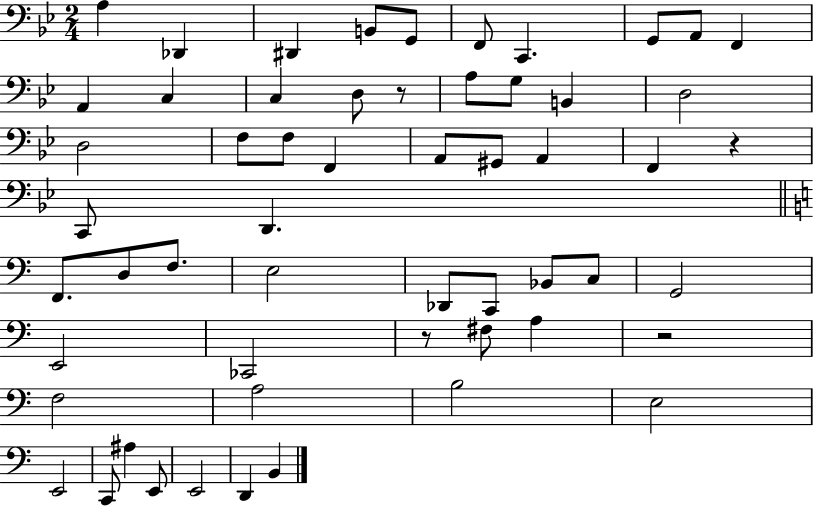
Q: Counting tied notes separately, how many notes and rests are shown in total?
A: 56